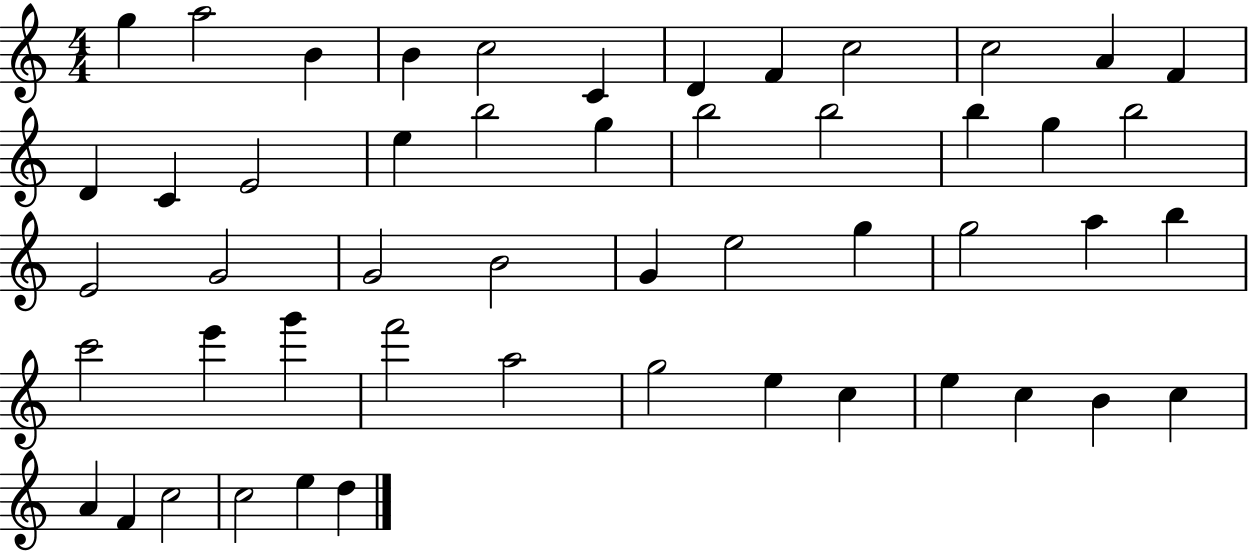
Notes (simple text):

G5/q A5/h B4/q B4/q C5/h C4/q D4/q F4/q C5/h C5/h A4/q F4/q D4/q C4/q E4/h E5/q B5/h G5/q B5/h B5/h B5/q G5/q B5/h E4/h G4/h G4/h B4/h G4/q E5/h G5/q G5/h A5/q B5/q C6/h E6/q G6/q F6/h A5/h G5/h E5/q C5/q E5/q C5/q B4/q C5/q A4/q F4/q C5/h C5/h E5/q D5/q